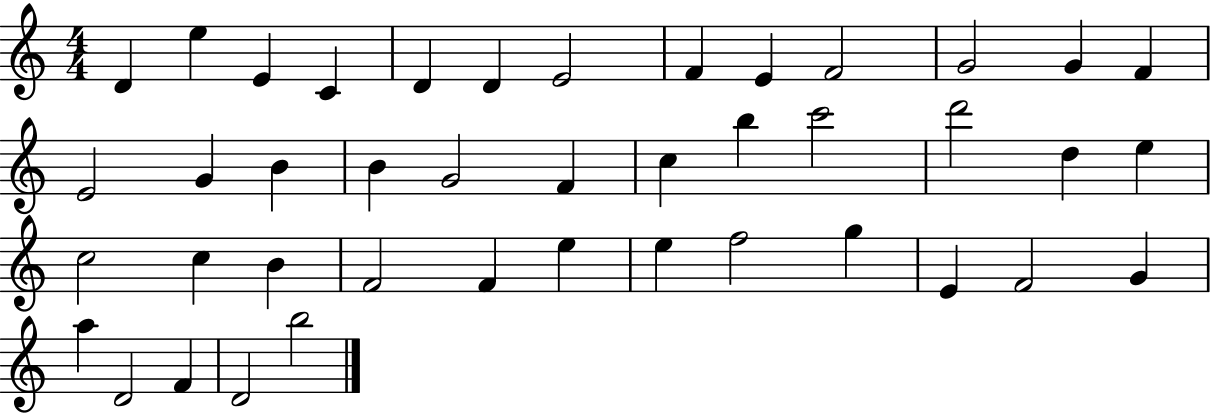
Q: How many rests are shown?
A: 0